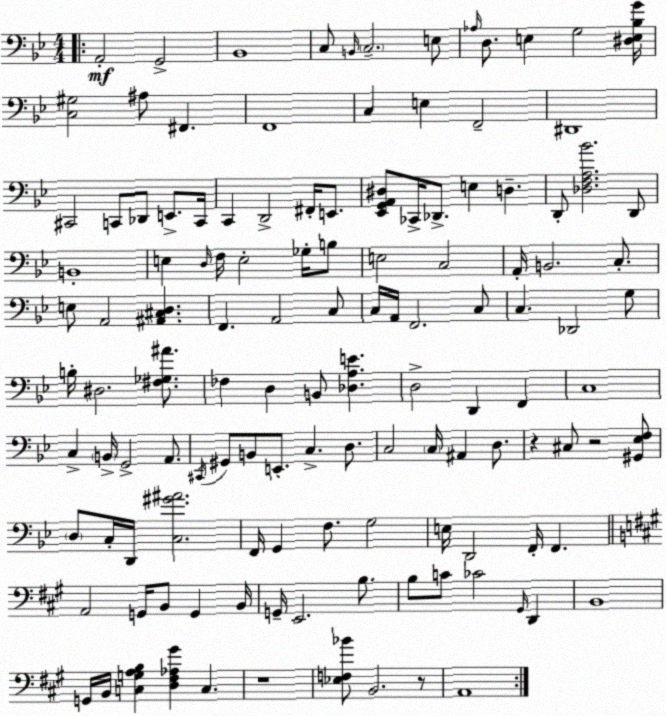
X:1
T:
M:4/4
L:1/8
K:Bb clef=bass
|: !mf!.A,,4 !accent!G,,4 | B,,8 | C, {=B,,/2} !tenuto!C,6 =E, | {_A,/2} D,3/2 =E,2 G,4 [^D,=E,B,G]/2 |
[C,^G,]4 ^A, ^F,,3 | F,,8 | C,2 =E,2 !tenuto!F,,4 | ^D,,8 |
^C,,4 =C,, _D,, !accent!=E,,3/2 =C,,/2 | C,,2 !accent!D,,4 .^F,,/2 =E,,3/2 | [E,,G,,A,,^D,] !accent!_C,,/2 !accent!_D,,3/2 =E,2 !tenuto!=D,3 | .D,, [_D,F,A,B]6 =D,, |
.=B,,8 | =E,2 {D,/2} F,/2 .=E,4 ._G,/2 =B, | =E,4 C,4 | .A,,/2 =B,,6 .C,3/2 |
=E, A,,4 [^A,,^C,D,]3 | F,,3 A,,4 C, | C,/2 A,,/2 F,,6 C, | C,3 _D,,4 G, |
.=B,/2 ^D,6 [^F,_G,^A]3/2 | _F,2 D,2 =B,, [_D,A,=E]3 | !accent!D,4 D,,2 F,,2 | C,8 |
!accent!C,2 !accent!=B,,/2 !accent!G,,4 A,,3/2 | {/^C,,/2} ^G,, =B,, .=E,,3/2 !accent!=C,3 D,3/2 | C,4 C,/2 ^A,,2 D,3/2 | z2 ^C, z4 [^G,,E,F,] |
D, .C,/2 D,,/2 [C,^G^A]6 | F,,/2 G,,2 F,3/2 G,4 | =E,/2 D,,4 .F,,/2 F,,3 ||
K:A clef=bass
A,,4 =G,,/2 B,, =G,,2 B,,/2 | !tenuto!=G,,/2 E,,6 B,3/2 | B, =C _C4 {G,,/2} D,,2 | B,,8 |
=G,,/2 B,,/2 [=C,=G,A,B,]2 [D,F,_A,^G]2 =C,3 | z8 | [_E,=F,_B] =B,,6 z | A,,8 :|